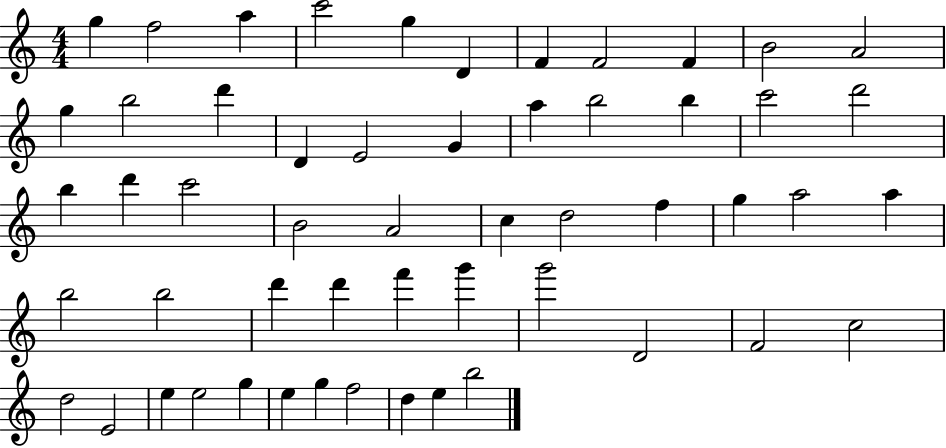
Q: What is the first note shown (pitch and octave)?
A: G5